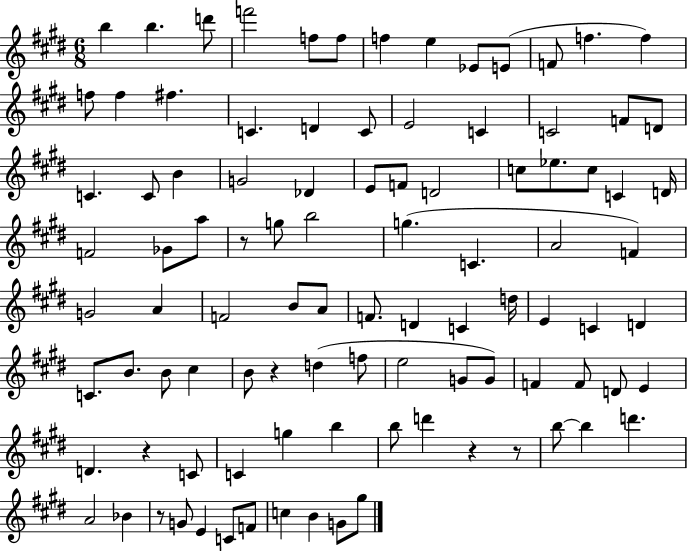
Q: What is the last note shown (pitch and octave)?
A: G#5